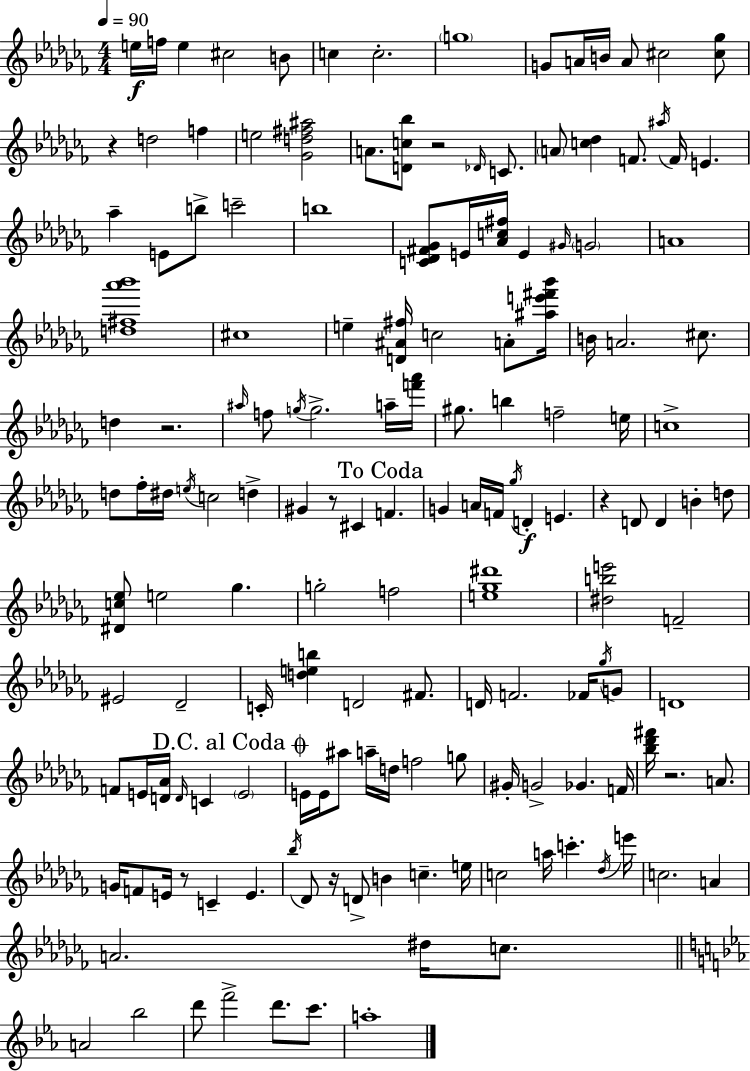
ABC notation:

X:1
T:
M:4/4
L:1/8
Q:1/4=90
K:Abm
!f!=e/2 =f/2 =e2 ^c4 =B | =c2 .=c6 | =g8 | =G =A/2 =B/2 =A ^c4 [^c_g] |
z2 =d4 =f2 | =e4 [G=d^f^a]4 | =A3/2 [=D=cb] z4 {_D/2} =C3/2 | =A [=cd]2 =F3/2 {/^a/2} =F/2 =E3 |
!tenuto!a2 =E !accent!=b !tenuto!=c'4 | =b8 | [=CD^FG] =E/2 [A=c^f]/2 =E2 {^G/2} =G4 | =A8 |
[=d^fa'b']8 | ^c8 | !tenuto!=e2 [=D^A^f]/2 =c4 .=A [^a=e'^f'b']/2 | =B/2 =A6 ^c3/2 |
=d2 z6 | {^a/2} =f {/=g/2} !accent!=g6 !tenuto!=a/2 [=f'_a']/2 | ^g3/2 =b2 !tenuto!=f4 =e/2 | !accent!=c8 |
=d .f/2 ^d/2 {/=e/2} =c4 !accent!=d2 | ^G2 z ^C2 =F3 "^To Coda"| =G2 =A/2 =F/2 {/_g/2} !f!.=D2 =E3 | z2 =D =D2 .=B2 =d |
[^D=ce] =e4 g3 | .=g4 =f4 | [=eg^d']8 | [^d=b=e']4 !tenuto!=F4 |
^E4 !tenuto!D4 | .=C/2 [=d=e=b]2 =D4 ^F3/2 | =D/2 =F6 _F/2 {/g/2} =G | =D8 |
=F =E/2 [=DA]/2 {=D/2} =C2 =E4 "^D.C. al Coda"| !coda!=E/2 =E/2 ^a !tenuto!=a/2 =d/2 =f4 =g | .^G/2 !accent!=G4 _G3 =F/2 | [bd'^f']/2 z6 =A3/2 |
=G/2 =F =E/2 z !tenuto!=C2 =E3 | {/b/2} D z/2 !accent!=D =B2 !tenuto!=c3 =e/2 | =c4 =a/2 .=c'3 {/d/2} =e'/2 | =c6 =A2 |
=A6 ^d/2 =c3/2 ||
K:Eb
=A4 b4 | d' !accent!f'4 d'3/2 c'3/2 | .=a8 |]